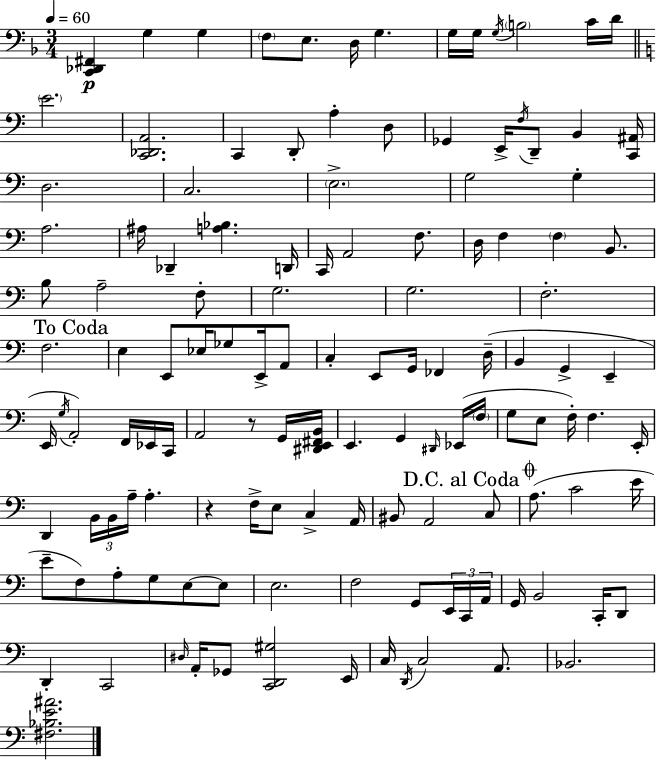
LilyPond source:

{
  \clef bass
  \numericTimeSignature
  \time 3/4
  \key f \major
  \tempo 4 = 60
  <c, des, fis,>4\p g4 g4 | \parenthesize f8 e8. d16 g4. | g16 g16 \acciaccatura { g16 } \parenthesize b2 c'16 d'16 | \bar "||" \break \key c \major \parenthesize e'2. | <c, des, a,>2. | c,4 d,8-. a4-. d8 | ges,4 e,16-> \acciaccatura { f16 } d,8-- b,4 <c, ais,>16 | \break d2. | c2. | \parenthesize e2.-> | g2 g4-. | \break a2. | ais16 des,4-- <a bes>4. d,16 | c,16 a,2 f8. | d16 f4 \parenthesize f4 b,8. | \break b8 a2-- f8-. | g2. | g2. | f2.-. | \break f2. | \once \override Score.RehearsalMark.break-visibility = #begin-of-line-invisible \once \override Score.RehearsalMark.self-alignment-X = #RIGHT \mark "To Coda" e4 e,8 ees16 ges8 e,16-> a,8 | c4-. e,8 g,16 fes,4 d16--( | b,4 g,4-> e,4-- | \break e,16 \acciaccatura { g16 }) a,2-. f,16 ees,16 c,16 | a,2 r8 g,16 <dis, e, fis, b,>16 | e,4. g,4 \grace { dis,16 }( ees,16 \parenthesize f16 | g8 e8 f16-.) f4. e,16-. | \break d,4 \tuplet 3/2 { b,16 b,16 a16-- } a4.-. | r4 f16-> e8 c4-> a,16 | bis,8 a,2 c8 | \once \override Score.RehearsalMark.break-visibility = #begin-of-line-invisible \once \override Score.RehearsalMark.self-alignment-X = #RIGHT \mark "D.C. al Coda" <>^\markup { \musicglyph "scripts.coda" } a8.( c'2 e'16 | \break e'8-- f8) a8-. g8 e8~ e8 | e2. | f2 g,8 \tuplet 3/2 { e,16 c,16 a,16 } | g,16 b,2 c,16-. d,8 | \break d,4-. c,2 | \grace { dis16 } a,16-. ges,8 <c, d, gis>2 e,16 | c16 \acciaccatura { d,16 } c2 a,8. | bes,2. | \break <fis bes e' ais'>2. | \bar "|."
}